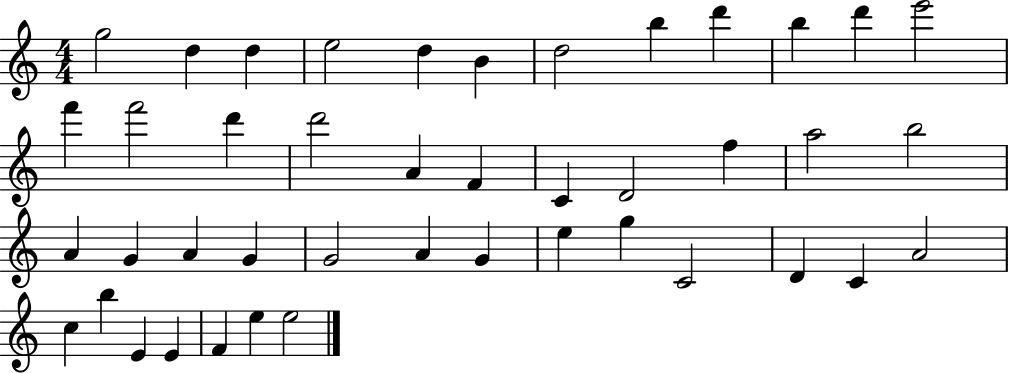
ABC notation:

X:1
T:
M:4/4
L:1/8
K:C
g4 d2 d2 | e4 d2 B2 | d4 b2 d'2 | b2 d'2 e'4 |
f'2 f'4 d'2 | d'4 A2 F2 | C2 D4 f2 | a4 b4 |
A2 G2 A2 G2 | G4 A2 G2 | e2 g2 C4 | D2 C2 A4 |
c2 b2 E2 E2 | F2 e2 e4 |]